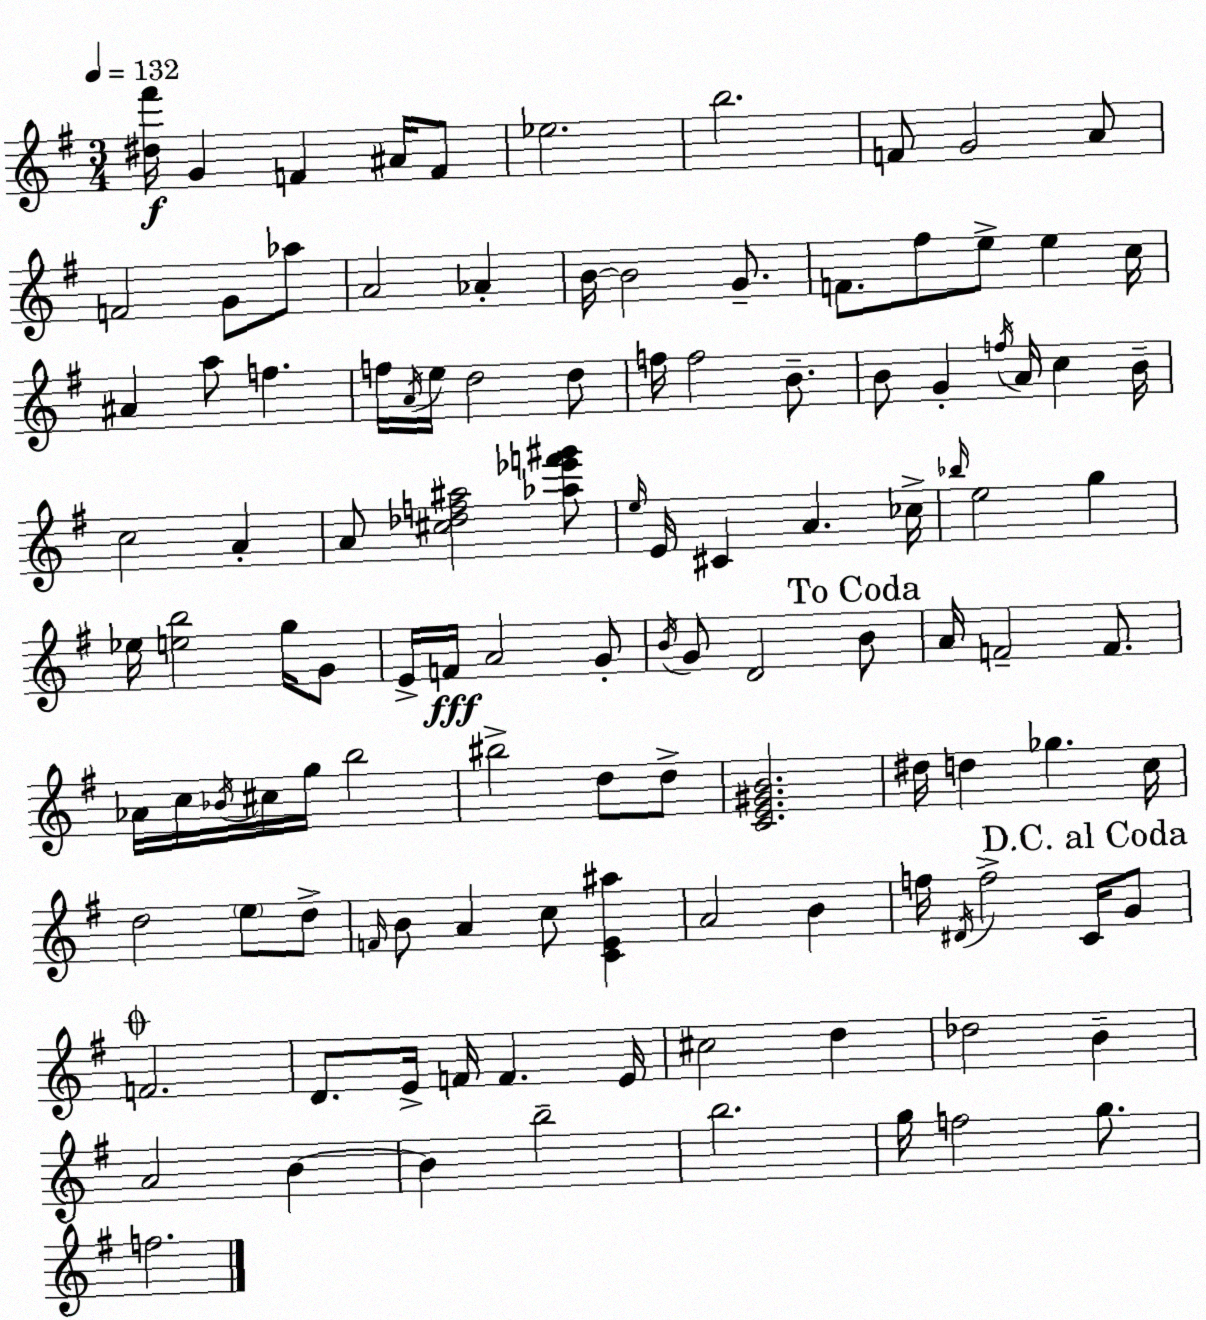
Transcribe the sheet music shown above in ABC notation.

X:1
T:
M:3/4
L:1/8
Q:1/4=132
K:Em
!f![^df']/2 G2 =F2 ^A/2 =F | _e6 | b6 | =F G4 A |
=F4 G _a | A4 ._A2 | B/2- B4 !tenuto!G3/2 | =F3/2 ^f !accent!e e2 c/2 |
^A2 =a =f3 | =f/2 {/A/2} e/2 d4 d | =f/2 =f4 !tenuto!B3/2 | B .G2 {/=f/2} A/2 c2 !tenuto!B/2 |
c4 .A2 | A [^c_d=f^a]4 [_a_e'=f'^g'] | {e/2} E/2 ^C2 A3 !accent!_c/2 | {_b/2} e4 g2 |
_e/2 [=eb]4 g/2 G | !accent!E/2 !fff!=F/2 A4 .G | {/B/2} G D4 B "^To Coda"| A/2 !tenuto!=F4 =F3/2 |
_A/2 c/2 {/_B/2} ^c/2 g/2 =b4 | !accent!^b4 d !accent!d | [CE^GB]6 | ^d/2 =d2 _g3 c/2 |
d4 e !accent!d | {=F/2} B A2 c [CE^a]2 | A4 B2 | =f/2 {/^D/2} !accent!=f4 C/2 G "^D.C. al Coda"|
!coda!=F6 | D3/2 !accent!E/2 =F/2 =F3 E/2 | ^c4 d2 | _d4 !tenuto!B2 |
A4 B2- | B2 !tenuto!b4 | b6 | g/2 =f4 g3/2 |
=f6 |]